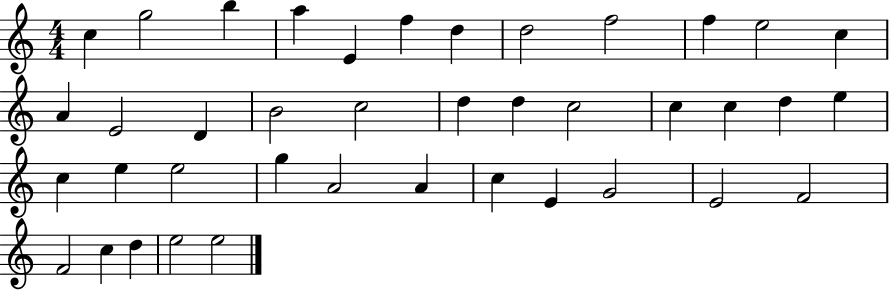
X:1
T:
M:4/4
L:1/8
K:C
c2 g4 b2 | a2 E2 f2 d2 | d4 f4 | f2 e4 c2 |
A2 E4 D2 | B4 c4 | d2 d2 c4 | c2 c2 d2 e2 |
c2 e2 e4 | g2 A4 A2 | c2 E2 G4 | E4 F4 |
F4 c2 d2 | e4 e4 |]